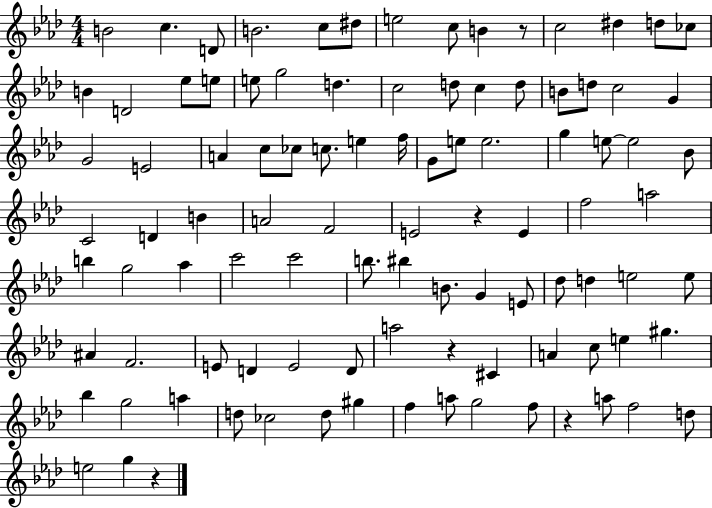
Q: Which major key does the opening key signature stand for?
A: Ab major